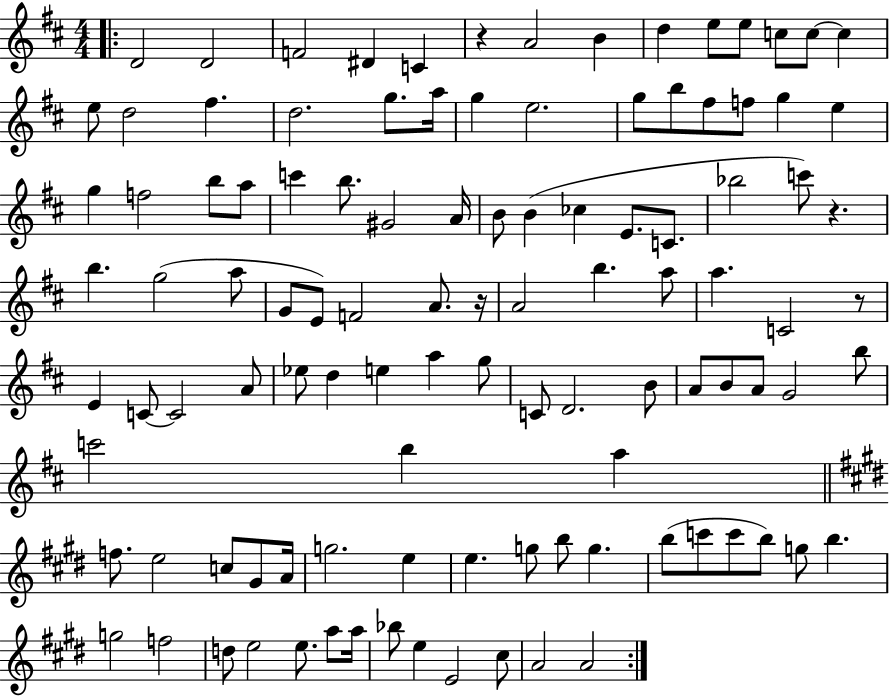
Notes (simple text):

D4/h D4/h F4/h D#4/q C4/q R/q A4/h B4/q D5/q E5/e E5/e C5/e C5/e C5/q E5/e D5/h F#5/q. D5/h. G5/e. A5/s G5/q E5/h. G5/e B5/e F#5/e F5/e G5/q E5/q G5/q F5/h B5/e A5/e C6/q B5/e. G#4/h A4/s B4/e B4/q Cb5/q E4/e. C4/e. Bb5/h C6/e R/q. B5/q. G5/h A5/e G4/e E4/e F4/h A4/e. R/s A4/h B5/q. A5/e A5/q. C4/h R/e E4/q C4/e C4/h A4/e Eb5/e D5/q E5/q A5/q G5/e C4/e D4/h. B4/e A4/e B4/e A4/e G4/h B5/e C6/h B5/q A5/q F5/e. E5/h C5/e G#4/e A4/s G5/h. E5/q E5/q. G5/e B5/e G5/q. B5/e C6/e C6/e B5/e G5/e B5/q. G5/h F5/h D5/e E5/h E5/e. A5/e A5/s Bb5/e E5/q E4/h C#5/e A4/h A4/h